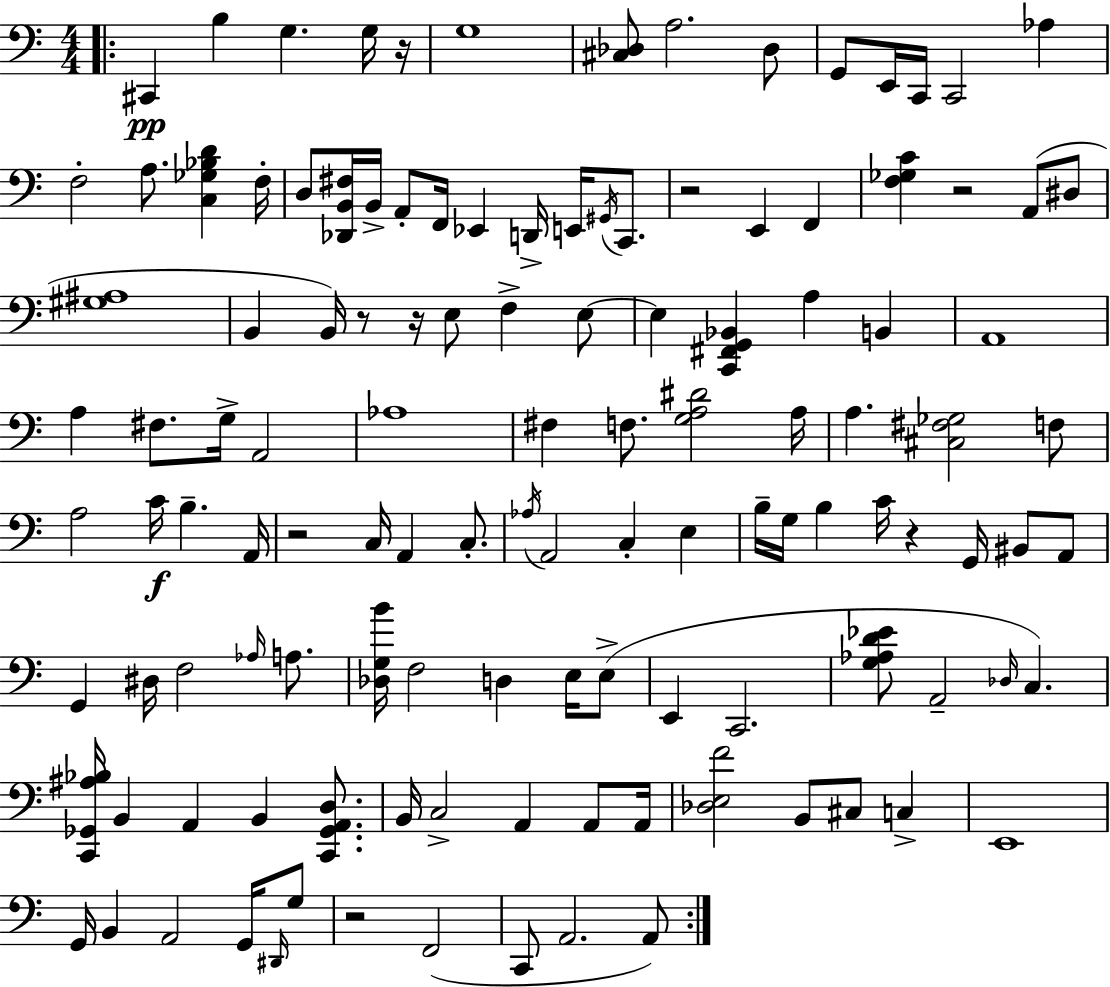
{
  \clef bass
  \numericTimeSignature
  \time 4/4
  \key a \minor
  \repeat volta 2 { \bar ".|:" cis,4\pp b4 g4. g16 r16 | g1 | <cis des>8 a2. des8 | g,8 e,16 c,16 c,2 aes4 | \break f2-. a8. <c ges bes d'>4 f16-. | d8 <des, b, fis>16 b,16-> a,8-. f,16 ees,4 d,16-> e,16 \acciaccatura { gis,16 } c,8. | r2 e,4 f,4 | <f ges c'>4 r2 a,8( dis8 | \break <gis ais>1 | b,4 b,16) r8 r16 e8 f4-> e8~ | e4 <c, fis, g, bes,>4 a4 b,4 | a,1 | \break a4 fis8. g16-> a,2 | aes1 | fis4 f8. <g a dis'>2 a16 | a4. <cis fis ges>2 f8 | \break a2 c'16\f b4.-- a,16 | r2 c16 a,4 c8.-. | \acciaccatura { aes16 } a,2 c4-. e4 | b16-- g16 b4 c'16 r4 g,16 bis,8 a,8 | \break g,4 dis16 f2 \grace { aes16 } a8. | <des g b'>16 f2 d4 e16 e8->( | e,4 c,2. | <g aes d' ees'>8 a,2-- \grace { des16 }) c4. | \break <c, ges, ais bes>16 b,4 a,4 b,4 <c, ges, a, d>8. | b,16 c2-> a,4 a,8 a,16 | <des e f'>2 b,8 cis8 c4-> | e,1 | \break g,16 b,4 a,2 g,16 \grace { dis,16 } g8 | r2 f,2( | c,8 a,2. a,8) | }
}